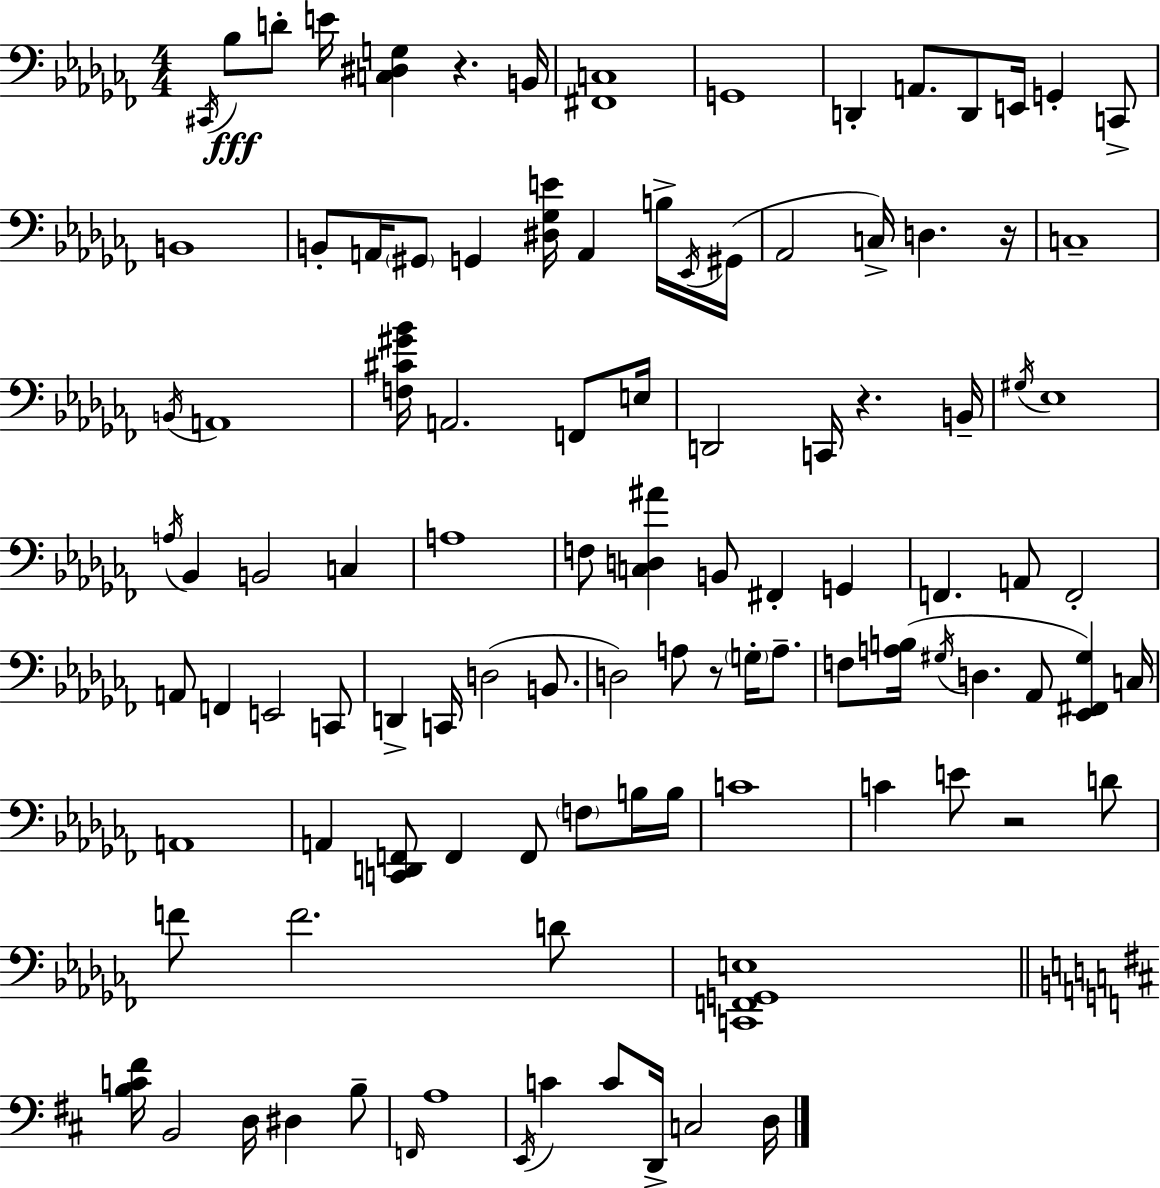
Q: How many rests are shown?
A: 5